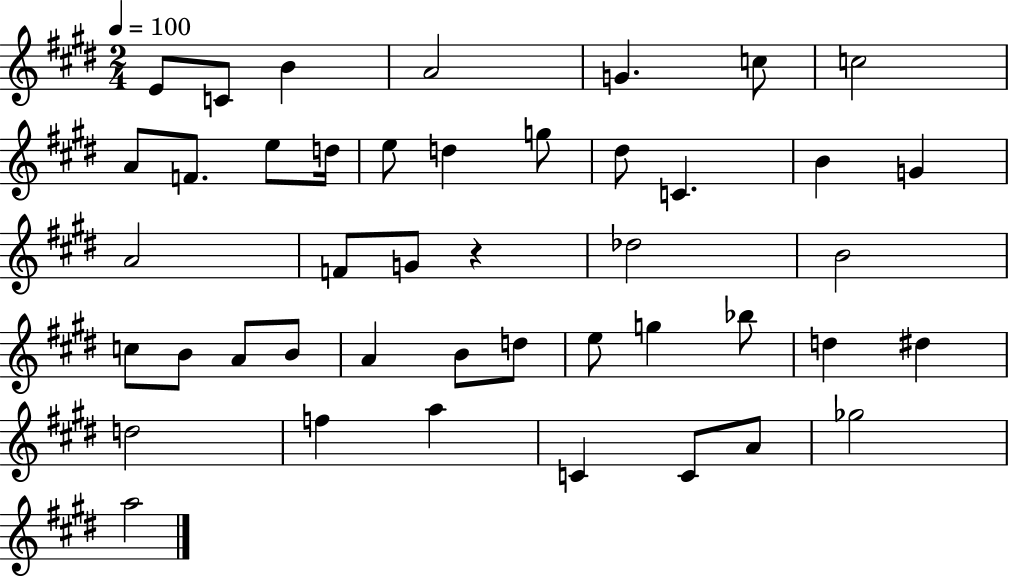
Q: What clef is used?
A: treble